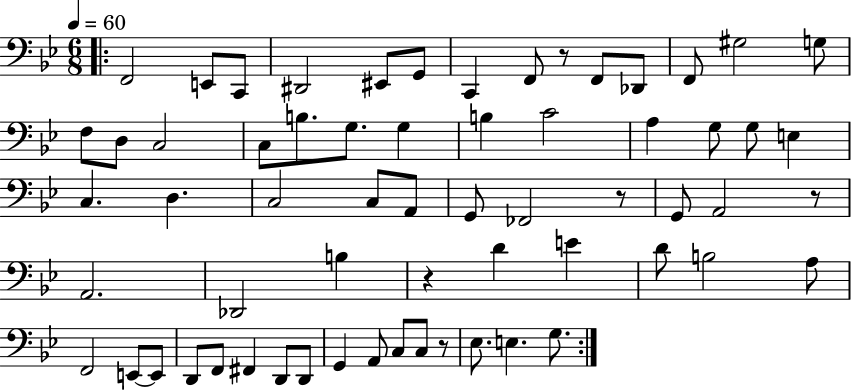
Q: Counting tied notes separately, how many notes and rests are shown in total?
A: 63